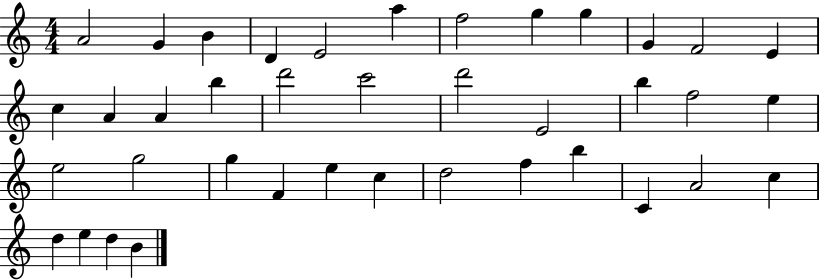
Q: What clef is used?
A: treble